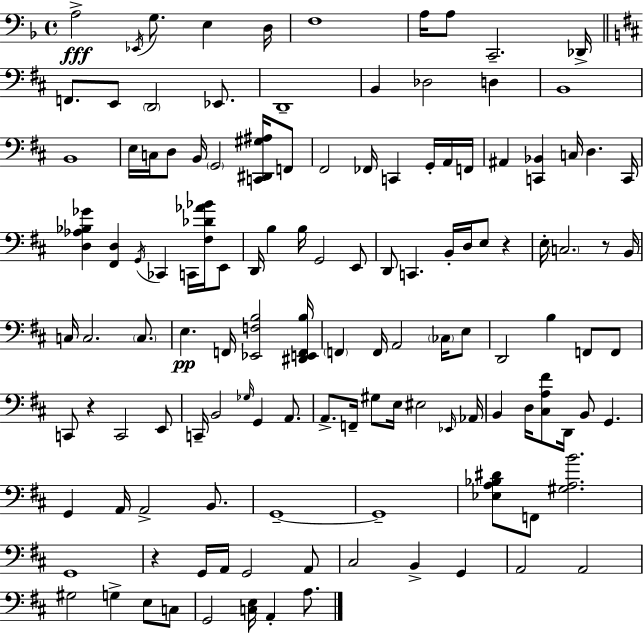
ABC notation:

X:1
T:
M:C
L:1/8
K:F clef=bass
!fff!!accent!A,4 {/_E,,/2} G,3/2 =E,2 D,/2 | F,8 | A,/2 A, !tenuto!C,,6 !accent!_D,,/2 ||
K:Bm clef=bass
=F,,3/2 E,, D,,4 _E,,3/2 | !tenuto!D,,8 | B,,2 _D,4 =D,2 | B,,8 |
B,,8 | E,/2 =C,/2 D, B,,/2 G,,4 [=C,,^D,,^G,^A,]/2 =F,, | F,,4 _F,,/2 =C,,2 .G,,/2 A,,/2 =F,,/2 | ^A,,2 [=C,,_B,,]2 =C,/2 D,3 =C,,/2 |
[D,_A,_B,_G]2 [F,,D,]2 {/=G,,/2} _C,,2 =C,,/2 [F,_D_A_B]/2 E,, | D,,/2 B,2 B,/2 G,,4 E,, | D,, =C,,3 .B,,/2 D,/2 E, z2 | .E,/2 =C,6 z B,,/2 |
=C,/2 =C,6 =C,3/2 | !pp!E,3 =F,,/2 [_E,,=F,B,]4 [^D,,=E,,=F,,B,]/2 | =F,,2 =F,,/2 A,,4 _C,/2 E, | D,,4 B,2 =F,, =F,, |
=C,, z2 =C,,4 E,, | !tenuto!=C,,/2 B,,4 {_G,/2} =G,,2 A,,3/2 | !accent!A,,3/2 !tenuto!=F,,/2 ^G, E,/2 ^E,4 {_E,,/2} _A,,/2 | B,,2 D,/2 [C,A,F] D,,/2 B,, G,,3 |
G,,2 A,,/2 !accent!A,,4 B,,3/2 | !tenuto!G,,8- | !tenuto!G,,8 | [_E,A,_B,^D] =F,, [^G,A,=B]6 |
G,,8 | z2 G,,/2 A,,/2 G,,4 A,, | C,4 !accent!B,,2 G,,2 | A,,4 A,,4 |
^G,4 !accent!=G,2 E, =C, | G,,4 [=C,E,]/2 .A,,2 A,3/2 |]